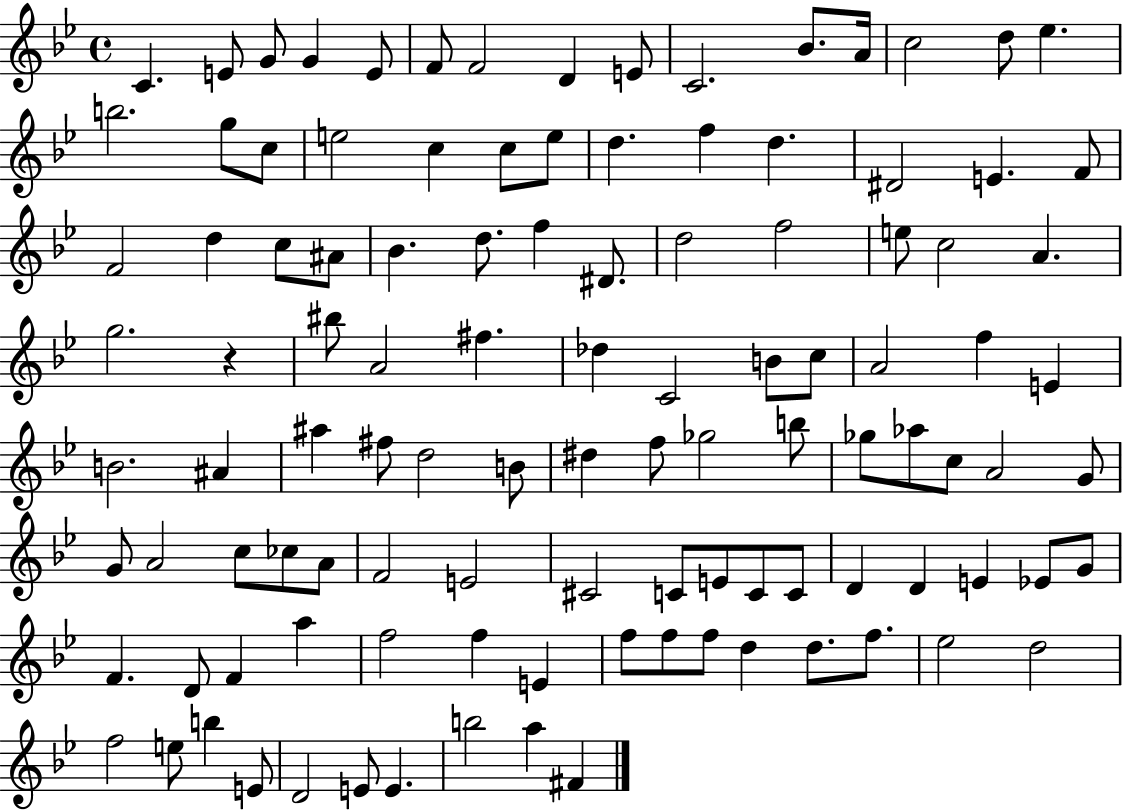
C4/q. E4/e G4/e G4/q E4/e F4/e F4/h D4/q E4/e C4/h. Bb4/e. A4/s C5/h D5/e Eb5/q. B5/h. G5/e C5/e E5/h C5/q C5/e E5/e D5/q. F5/q D5/q. D#4/h E4/q. F4/e F4/h D5/q C5/e A#4/e Bb4/q. D5/e. F5/q D#4/e. D5/h F5/h E5/e C5/h A4/q. G5/h. R/q B#5/e A4/h F#5/q. Db5/q C4/h B4/e C5/e A4/h F5/q E4/q B4/h. A#4/q A#5/q F#5/e D5/h B4/e D#5/q F5/e Gb5/h B5/e Gb5/e Ab5/e C5/e A4/h G4/e G4/e A4/h C5/e Cb5/e A4/e F4/h E4/h C#4/h C4/e E4/e C4/e C4/e D4/q D4/q E4/q Eb4/e G4/e F4/q. D4/e F4/q A5/q F5/h F5/q E4/q F5/e F5/e F5/e D5/q D5/e. F5/e. Eb5/h D5/h F5/h E5/e B5/q E4/e D4/h E4/e E4/q. B5/h A5/q F#4/q